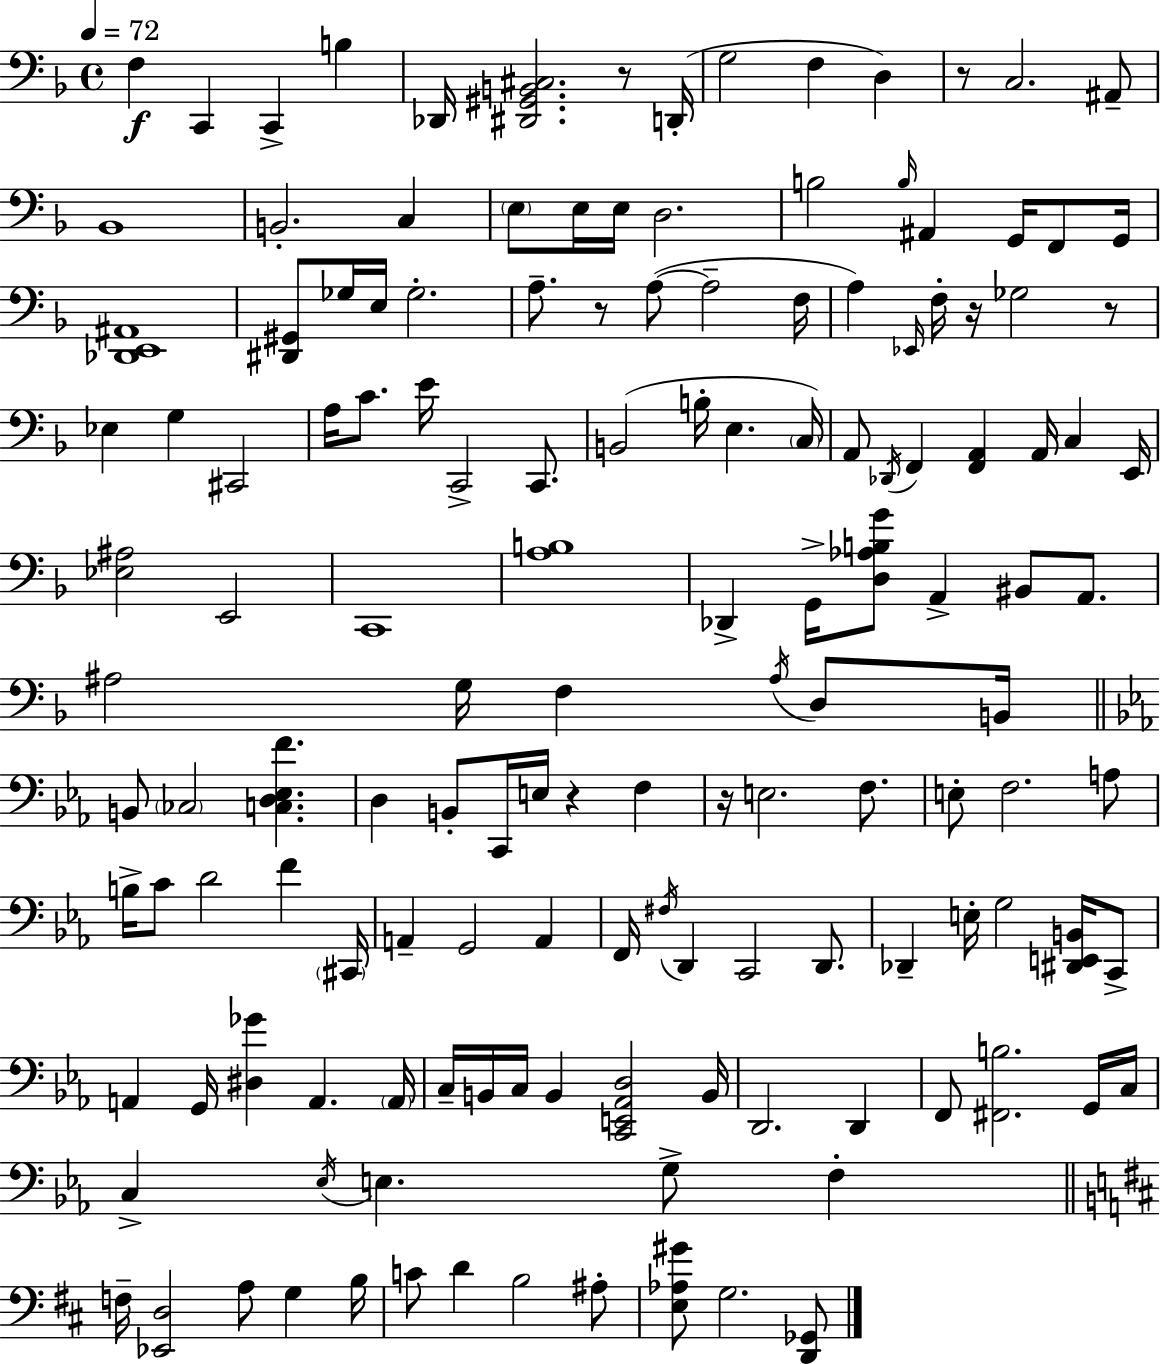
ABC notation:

X:1
T:
M:C
L:1/8
Q:1/4=72
K:F clef=bass
!f!F,2 C,,2 !accent!C,,2 =B,2 | _D,,/2 [^D,,^G,,=B,,^C,]6 z (.=D,,/2 | G,4 F,2 D,2) | z C,6 !tenuto!^A,, |
B,,8 | .=B,,6 C,2 | E, E,/2 E,/2 D,6 | =B,4 {=B,/2} ^A,,2 G,,/2 F,, G,,/2 |
[_D,,E,,^A,,]8 | [^D,,^G,,] _G,/2 E,/2 ._G,6 | !tenuto!A,3/2 z (A,- !tenuto!A,4 F,/2 | A,2) {_E,,/2} .F,/2 z/2 _G,4 z |
_E,2 G,2 ^C,,4 | A,/2 C3/2 E/2 !accent!C,,4 C,,3/2 | (=B,,4 .=B,/2 E,3 C,/2) | A,, {/_D,,/2} F,,2 [F,,A,,]2 A,,/2 C,2 E,,/2 |
[_E,^A,]4 =E,,4 | C,,8 | [A,=B,]8 | !accent!_D,,2 !accent!G,,/2 [=D,_A,=B,G] !accent!=A,,2 ^B,, =A,,3/2 |
^A,4 G,/2 F,2 {/^A,/2} D, =B,,/2 ||
K:Eb clef=bass
=B,, _C,4 [=C,D,E,F]3 | D,2 .=B,, C,,/2 =E,/2 z2 F,2 | z/2 =E,6 F,3/2 | .=E, F,6 =A, |
!accent!=B,/2 C D4 F2 ^C,,/2 | !tenuto!=A,,2 G,,4 =A,,2 | F,,/2 {/^F,/2} D,,2 C,,4 D,,3/2 | !tenuto!_D,,2 .=E,/2 G,4 [^D,,=E,,=B,,]/2 !accent!C,, |
=A,,2 G,,/2 [^D,_G]2 =A,,3 =A,,/2 | !tenuto!C,/2 =B,,/2 C,/2 =B,,2 [C,,=E,,A,,D,]4 =B,,/2 | D,,6 D,,2 | F,, [^F,,=B,]6 G,,/2 C,/2 |
!accent!C,2 {/E,/2} =E,3 !accent!G, .F,2 ||
K:Bm clef=bass
!tenuto!=F,/2 [_E,,D,]4 A, G,2 B,/2 | =C D2 B,4 .^A, | [E,_A,^G] =G,6 [D,,_G,,] |]